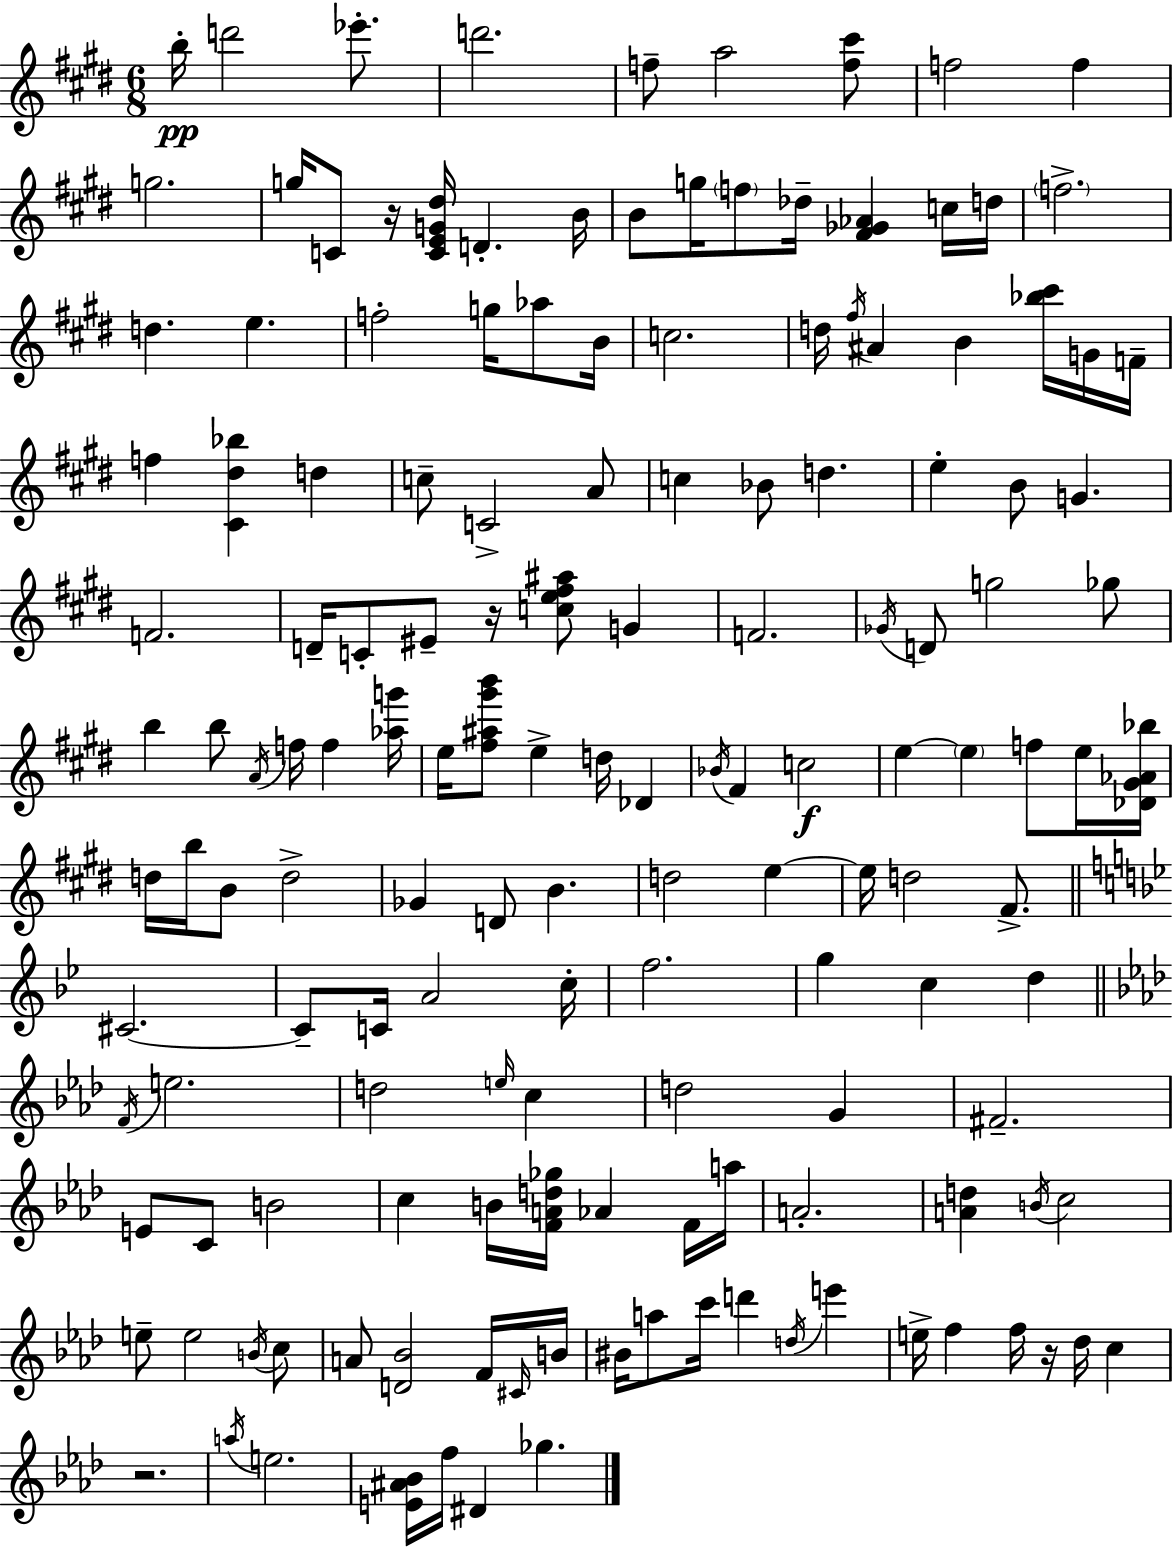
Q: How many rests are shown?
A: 4